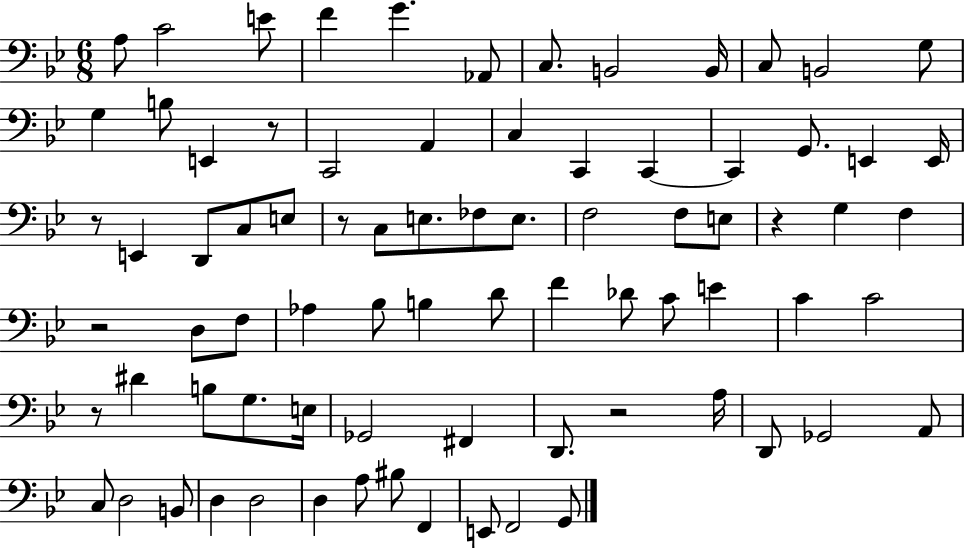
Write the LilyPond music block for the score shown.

{
  \clef bass
  \numericTimeSignature
  \time 6/8
  \key bes \major
  a8 c'2 e'8 | f'4 g'4. aes,8 | c8. b,2 b,16 | c8 b,2 g8 | \break g4 b8 e,4 r8 | c,2 a,4 | c4 c,4 c,4~ | c,4 g,8. e,4 e,16 | \break r8 e,4 d,8 c8 e8 | r8 c8 e8. fes8 e8. | f2 f8 e8 | r4 g4 f4 | \break r2 d8 f8 | aes4 bes8 b4 d'8 | f'4 des'8 c'8 e'4 | c'4 c'2 | \break r8 dis'4 b8 g8. e16 | ges,2 fis,4 | d,8. r2 a16 | d,8 ges,2 a,8 | \break c8 d2 b,8 | d4 d2 | d4 a8 bis8 f,4 | e,8 f,2 g,8 | \break \bar "|."
}